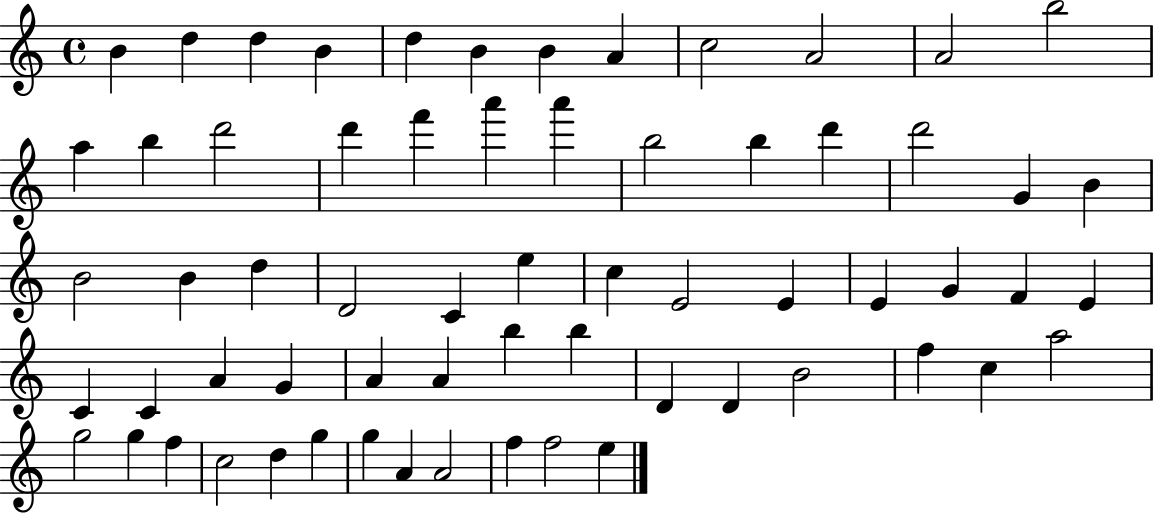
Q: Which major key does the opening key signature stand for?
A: C major